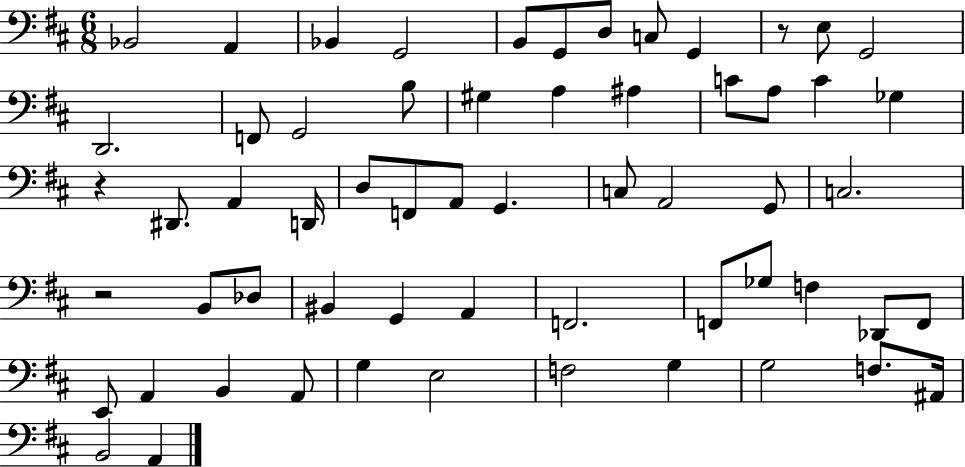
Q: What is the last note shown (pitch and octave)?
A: A2